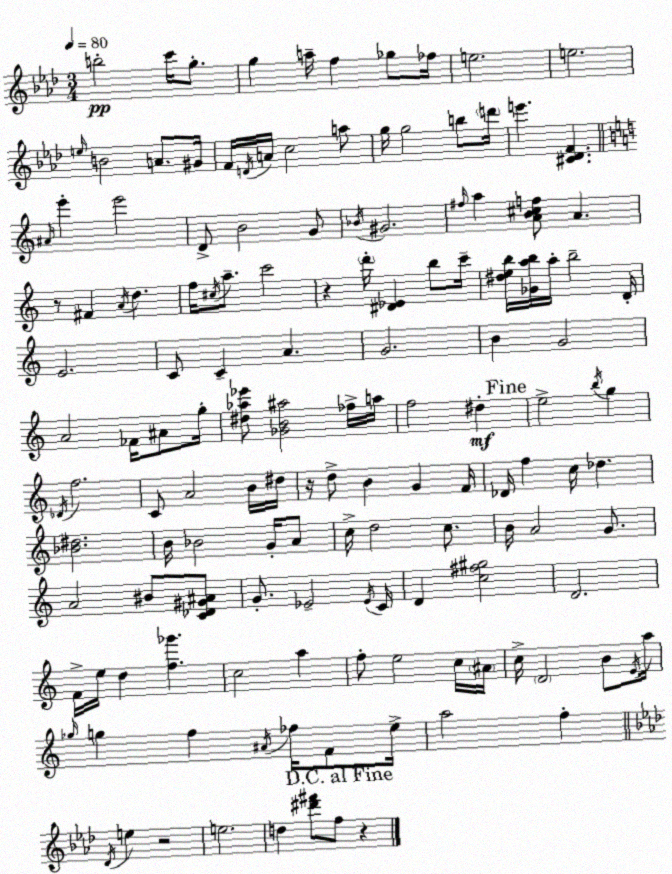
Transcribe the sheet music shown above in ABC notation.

X:1
T:
M:3/4
L:1/8
Q:1/4=80
K:Ab
!pp!.=b4 c'/2 .g3/2 | g2 !tenuto!=a/2 f2 _g _f/2 | =e6 | =e6 |
{=e/2} =B4 =A3/2 ^G/2 | F/2 {/=D/2} =A/2 c4 =a | g/2 g4 =b =d'/2 | =e'3 [^CDF]3 ||
K:C
{^A/2} .e'2 e'4 | !accent!D B4 G | {/_B/2} ^G6 | {^f/2} a2 [AB^c=f] A3 |
z ^F2 {/A/2} d3 | f/2 {/^c/2} !tenuto!a3/2 =c'4 | z2 .d'/2 [^D_E]2 b !tenuto!c'/2 | [^deb]/2 [_Gab]/2 .a/2 !tenuto!b4 .=D/2 |
E6 | C !tenuto!C2 A3 | G6 | B2 G4 |
A4 _F/2 ^A .g/2 | [^d_a_e'] [_GB^a]4 !accent!_f/2 =a/2 | f4 !mf!.^d2 "^Fine"| !accent!e4 {/b/2} g2 |
{/_D/2} f6 | C A4 B/2 ^d/2 | z/2 !accent!d B2 G2 F/2 | _D/2 f2 c/2 _d3 |
[_B^d]6 | B/2 _B4 .G/2 A | !accent!c/2 d4 c3/2 | B/2 A4 G3/2 |
A4 ^B [C_D^G^A] | .G3/2 !tenuto!_E4 {/_E/2} C/2 | D2 [c^f^g]4 | D6 |
!accent!F/2 e/2 d2 [f_g']3 | c4 a2 | .f e4 c/2 ^A/2 | !accent!c/2 D4 B {/E/2} a/2 |
{_g/2} =g2 f2 {/^A/2} _f/2 =F !accent!e/2 | a4 .f2 ||
K:Ab
{/D/2} =e2 z4 | =e6 | =d2 [^d'^f'] =f z2 "^D.C. al Fine"|]